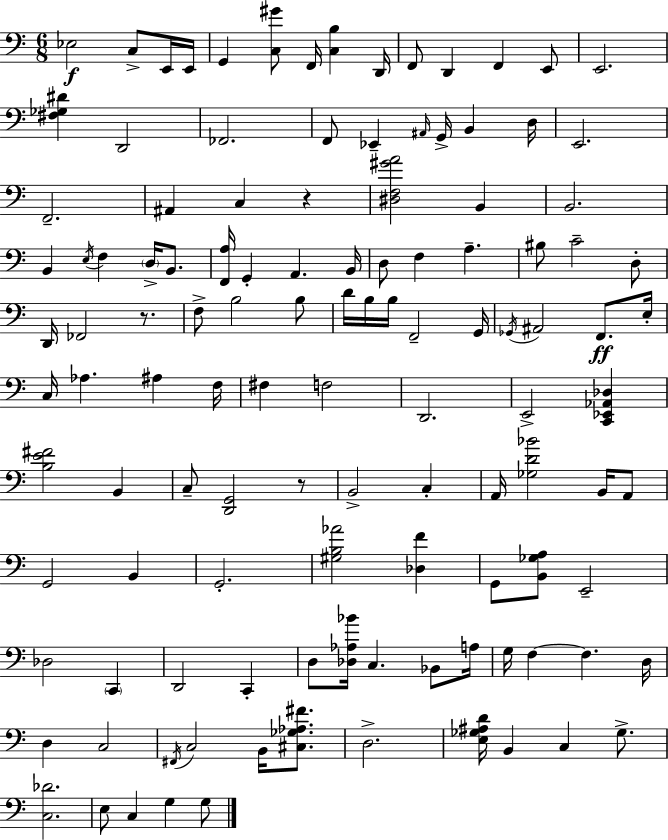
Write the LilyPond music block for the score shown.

{
  \clef bass
  \numericTimeSignature
  \time 6/8
  \key c \major
  ees2\f c8-> e,16 e,16 | g,4 <c gis'>8 f,16 <c b>4 d,16 | f,8 d,4 f,4 e,8 | e,2. | \break <fis ges dis'>4 d,2 | fes,2. | f,8 ees,4-- \grace { ais,16 } g,16-> b,4 d16 | e,2. | \break f,2.-- | ais,4 c4 r4 | <dis f gis' a'>2 b,4 | b,2. | \break b,4 \acciaccatura { e16 } f4 \parenthesize d16-> b,8. | <f, a>16 g,4-. a,4. b,16 | d8 f4 a4.-- | bis8 c'2-- d8-. | \break d,16 fes,2 r8. | f8-> b2 b8 | d'16 b16 b16 f,2-- g,16 | \acciaccatura { ges,16 } ais,2 f,8.\ff e16-. | \break c16 aes4. ais4 f16 | fis4 f2 | d,2. | e,2-> <c, ees, aes, des>4 | \break <b e' fis'>2 b,4 | c8-- <d, g,>2 r8 | b,2-> c4-. | a,16 <ges d' bes'>2 b,16 a,8 | \break g,2 b,4 | g,2.-. | <gis b aes'>2 <des f'>4 | g,8 <b, ges a>8 e,2-- | \break des2 \parenthesize c,4 | d,2 c,4-. | d8 <des aes bes'>16 c4. bes,8 a16 | g16 f4~ f4. d16 | \break d4 c2 | \acciaccatura { fis,16 } c2 b,16 <cis ges aes fis'>8. | d2.-> | <e ges ais d'>16 b,4 c4 ges8.-> | \break <c des'>2. | e8 c4 g4 g8 | \bar "|."
}